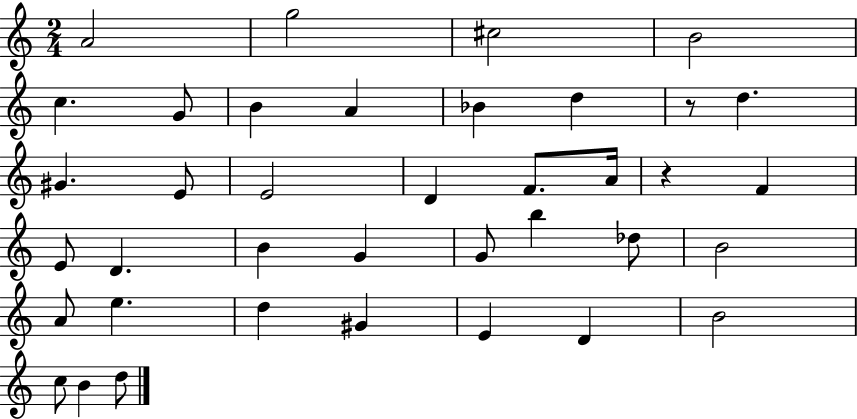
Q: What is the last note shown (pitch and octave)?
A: D5